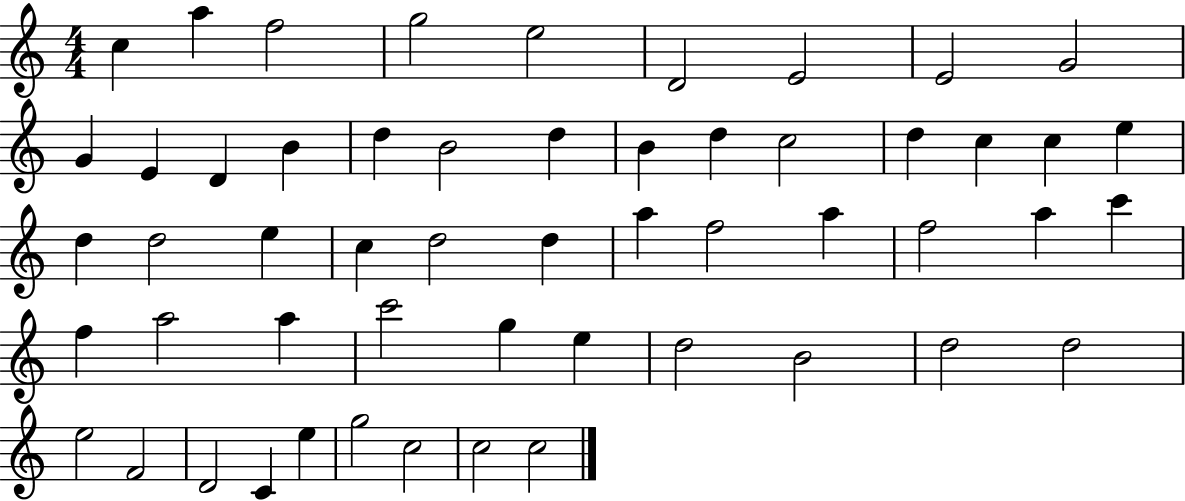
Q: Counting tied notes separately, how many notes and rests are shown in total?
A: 54